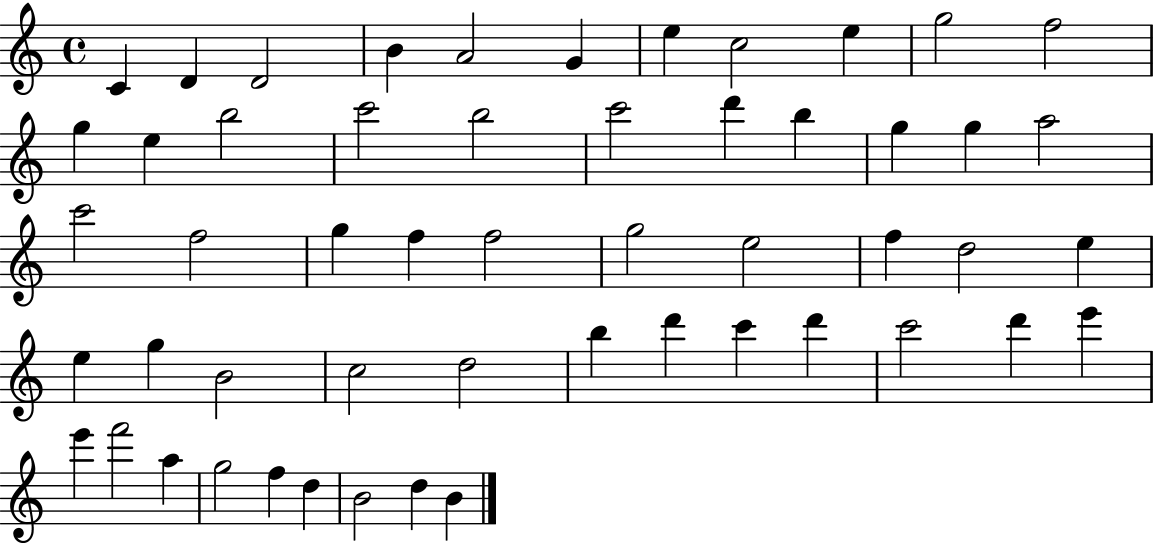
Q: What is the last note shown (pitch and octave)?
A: B4